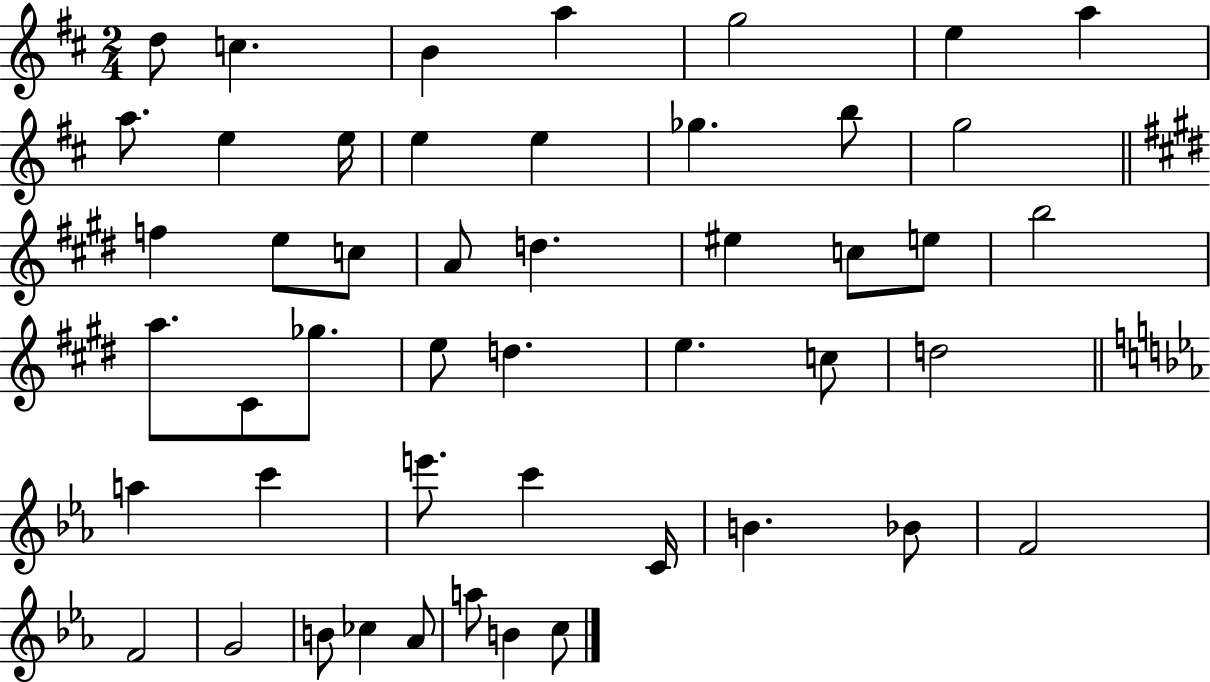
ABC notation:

X:1
T:
M:2/4
L:1/8
K:D
d =c3 | B2 a2 | g4 | e2 a2 |
a3/2 e2 e/2 | e2 e2 | _g3 b | g4 ||
K:E
=f2 e =c | A =d3 | ^e2 =c =e | b4 |
a3/2 C _g3/2 | e =d3 | e3 =c | =d4 ||
K:Eb
=a2 c'2 | =e'3/2 c'2 C/2 | =B3 _B | F4 |
F4 | G4 | =B _c2 A | =a =B2 c |]